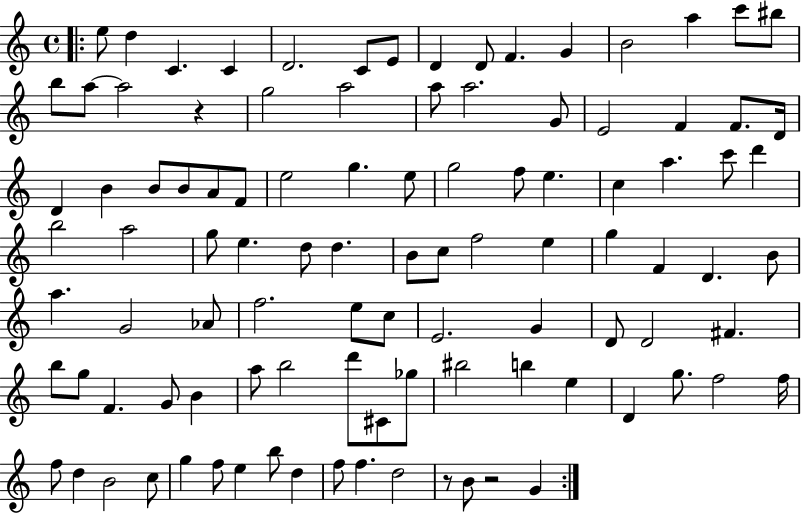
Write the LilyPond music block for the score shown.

{
  \clef treble
  \time 4/4
  \defaultTimeSignature
  \key c \major
  \repeat volta 2 { \bar ".|:" e''8 d''4 c'4. c'4 | d'2. c'8 e'8 | d'4 d'8 f'4. g'4 | b'2 a''4 c'''8 bis''8 | \break b''8 a''8~ a''2 r4 | g''2 a''2 | a''8 a''2. g'8 | e'2 f'4 f'8. d'16 | \break d'4 b'4 b'8 b'8 a'8 f'8 | e''2 g''4. e''8 | g''2 f''8 e''4. | c''4 a''4. c'''8 d'''4 | \break b''2 a''2 | g''8 e''4. d''8 d''4. | b'8 c''8 f''2 e''4 | g''4 f'4 d'4. b'8 | \break a''4. g'2 aes'8 | f''2. e''8 c''8 | e'2. g'4 | d'8 d'2 fis'4. | \break b''8 g''8 f'4. g'8 b'4 | a''8 b''2 d'''8 cis'8 ges''8 | bis''2 b''4 e''4 | d'4 g''8. f''2 f''16 | \break f''8 d''4 b'2 c''8 | g''4 f''8 e''4 b''8 d''4 | f''8 f''4. d''2 | r8 b'8 r2 g'4 | \break }
}